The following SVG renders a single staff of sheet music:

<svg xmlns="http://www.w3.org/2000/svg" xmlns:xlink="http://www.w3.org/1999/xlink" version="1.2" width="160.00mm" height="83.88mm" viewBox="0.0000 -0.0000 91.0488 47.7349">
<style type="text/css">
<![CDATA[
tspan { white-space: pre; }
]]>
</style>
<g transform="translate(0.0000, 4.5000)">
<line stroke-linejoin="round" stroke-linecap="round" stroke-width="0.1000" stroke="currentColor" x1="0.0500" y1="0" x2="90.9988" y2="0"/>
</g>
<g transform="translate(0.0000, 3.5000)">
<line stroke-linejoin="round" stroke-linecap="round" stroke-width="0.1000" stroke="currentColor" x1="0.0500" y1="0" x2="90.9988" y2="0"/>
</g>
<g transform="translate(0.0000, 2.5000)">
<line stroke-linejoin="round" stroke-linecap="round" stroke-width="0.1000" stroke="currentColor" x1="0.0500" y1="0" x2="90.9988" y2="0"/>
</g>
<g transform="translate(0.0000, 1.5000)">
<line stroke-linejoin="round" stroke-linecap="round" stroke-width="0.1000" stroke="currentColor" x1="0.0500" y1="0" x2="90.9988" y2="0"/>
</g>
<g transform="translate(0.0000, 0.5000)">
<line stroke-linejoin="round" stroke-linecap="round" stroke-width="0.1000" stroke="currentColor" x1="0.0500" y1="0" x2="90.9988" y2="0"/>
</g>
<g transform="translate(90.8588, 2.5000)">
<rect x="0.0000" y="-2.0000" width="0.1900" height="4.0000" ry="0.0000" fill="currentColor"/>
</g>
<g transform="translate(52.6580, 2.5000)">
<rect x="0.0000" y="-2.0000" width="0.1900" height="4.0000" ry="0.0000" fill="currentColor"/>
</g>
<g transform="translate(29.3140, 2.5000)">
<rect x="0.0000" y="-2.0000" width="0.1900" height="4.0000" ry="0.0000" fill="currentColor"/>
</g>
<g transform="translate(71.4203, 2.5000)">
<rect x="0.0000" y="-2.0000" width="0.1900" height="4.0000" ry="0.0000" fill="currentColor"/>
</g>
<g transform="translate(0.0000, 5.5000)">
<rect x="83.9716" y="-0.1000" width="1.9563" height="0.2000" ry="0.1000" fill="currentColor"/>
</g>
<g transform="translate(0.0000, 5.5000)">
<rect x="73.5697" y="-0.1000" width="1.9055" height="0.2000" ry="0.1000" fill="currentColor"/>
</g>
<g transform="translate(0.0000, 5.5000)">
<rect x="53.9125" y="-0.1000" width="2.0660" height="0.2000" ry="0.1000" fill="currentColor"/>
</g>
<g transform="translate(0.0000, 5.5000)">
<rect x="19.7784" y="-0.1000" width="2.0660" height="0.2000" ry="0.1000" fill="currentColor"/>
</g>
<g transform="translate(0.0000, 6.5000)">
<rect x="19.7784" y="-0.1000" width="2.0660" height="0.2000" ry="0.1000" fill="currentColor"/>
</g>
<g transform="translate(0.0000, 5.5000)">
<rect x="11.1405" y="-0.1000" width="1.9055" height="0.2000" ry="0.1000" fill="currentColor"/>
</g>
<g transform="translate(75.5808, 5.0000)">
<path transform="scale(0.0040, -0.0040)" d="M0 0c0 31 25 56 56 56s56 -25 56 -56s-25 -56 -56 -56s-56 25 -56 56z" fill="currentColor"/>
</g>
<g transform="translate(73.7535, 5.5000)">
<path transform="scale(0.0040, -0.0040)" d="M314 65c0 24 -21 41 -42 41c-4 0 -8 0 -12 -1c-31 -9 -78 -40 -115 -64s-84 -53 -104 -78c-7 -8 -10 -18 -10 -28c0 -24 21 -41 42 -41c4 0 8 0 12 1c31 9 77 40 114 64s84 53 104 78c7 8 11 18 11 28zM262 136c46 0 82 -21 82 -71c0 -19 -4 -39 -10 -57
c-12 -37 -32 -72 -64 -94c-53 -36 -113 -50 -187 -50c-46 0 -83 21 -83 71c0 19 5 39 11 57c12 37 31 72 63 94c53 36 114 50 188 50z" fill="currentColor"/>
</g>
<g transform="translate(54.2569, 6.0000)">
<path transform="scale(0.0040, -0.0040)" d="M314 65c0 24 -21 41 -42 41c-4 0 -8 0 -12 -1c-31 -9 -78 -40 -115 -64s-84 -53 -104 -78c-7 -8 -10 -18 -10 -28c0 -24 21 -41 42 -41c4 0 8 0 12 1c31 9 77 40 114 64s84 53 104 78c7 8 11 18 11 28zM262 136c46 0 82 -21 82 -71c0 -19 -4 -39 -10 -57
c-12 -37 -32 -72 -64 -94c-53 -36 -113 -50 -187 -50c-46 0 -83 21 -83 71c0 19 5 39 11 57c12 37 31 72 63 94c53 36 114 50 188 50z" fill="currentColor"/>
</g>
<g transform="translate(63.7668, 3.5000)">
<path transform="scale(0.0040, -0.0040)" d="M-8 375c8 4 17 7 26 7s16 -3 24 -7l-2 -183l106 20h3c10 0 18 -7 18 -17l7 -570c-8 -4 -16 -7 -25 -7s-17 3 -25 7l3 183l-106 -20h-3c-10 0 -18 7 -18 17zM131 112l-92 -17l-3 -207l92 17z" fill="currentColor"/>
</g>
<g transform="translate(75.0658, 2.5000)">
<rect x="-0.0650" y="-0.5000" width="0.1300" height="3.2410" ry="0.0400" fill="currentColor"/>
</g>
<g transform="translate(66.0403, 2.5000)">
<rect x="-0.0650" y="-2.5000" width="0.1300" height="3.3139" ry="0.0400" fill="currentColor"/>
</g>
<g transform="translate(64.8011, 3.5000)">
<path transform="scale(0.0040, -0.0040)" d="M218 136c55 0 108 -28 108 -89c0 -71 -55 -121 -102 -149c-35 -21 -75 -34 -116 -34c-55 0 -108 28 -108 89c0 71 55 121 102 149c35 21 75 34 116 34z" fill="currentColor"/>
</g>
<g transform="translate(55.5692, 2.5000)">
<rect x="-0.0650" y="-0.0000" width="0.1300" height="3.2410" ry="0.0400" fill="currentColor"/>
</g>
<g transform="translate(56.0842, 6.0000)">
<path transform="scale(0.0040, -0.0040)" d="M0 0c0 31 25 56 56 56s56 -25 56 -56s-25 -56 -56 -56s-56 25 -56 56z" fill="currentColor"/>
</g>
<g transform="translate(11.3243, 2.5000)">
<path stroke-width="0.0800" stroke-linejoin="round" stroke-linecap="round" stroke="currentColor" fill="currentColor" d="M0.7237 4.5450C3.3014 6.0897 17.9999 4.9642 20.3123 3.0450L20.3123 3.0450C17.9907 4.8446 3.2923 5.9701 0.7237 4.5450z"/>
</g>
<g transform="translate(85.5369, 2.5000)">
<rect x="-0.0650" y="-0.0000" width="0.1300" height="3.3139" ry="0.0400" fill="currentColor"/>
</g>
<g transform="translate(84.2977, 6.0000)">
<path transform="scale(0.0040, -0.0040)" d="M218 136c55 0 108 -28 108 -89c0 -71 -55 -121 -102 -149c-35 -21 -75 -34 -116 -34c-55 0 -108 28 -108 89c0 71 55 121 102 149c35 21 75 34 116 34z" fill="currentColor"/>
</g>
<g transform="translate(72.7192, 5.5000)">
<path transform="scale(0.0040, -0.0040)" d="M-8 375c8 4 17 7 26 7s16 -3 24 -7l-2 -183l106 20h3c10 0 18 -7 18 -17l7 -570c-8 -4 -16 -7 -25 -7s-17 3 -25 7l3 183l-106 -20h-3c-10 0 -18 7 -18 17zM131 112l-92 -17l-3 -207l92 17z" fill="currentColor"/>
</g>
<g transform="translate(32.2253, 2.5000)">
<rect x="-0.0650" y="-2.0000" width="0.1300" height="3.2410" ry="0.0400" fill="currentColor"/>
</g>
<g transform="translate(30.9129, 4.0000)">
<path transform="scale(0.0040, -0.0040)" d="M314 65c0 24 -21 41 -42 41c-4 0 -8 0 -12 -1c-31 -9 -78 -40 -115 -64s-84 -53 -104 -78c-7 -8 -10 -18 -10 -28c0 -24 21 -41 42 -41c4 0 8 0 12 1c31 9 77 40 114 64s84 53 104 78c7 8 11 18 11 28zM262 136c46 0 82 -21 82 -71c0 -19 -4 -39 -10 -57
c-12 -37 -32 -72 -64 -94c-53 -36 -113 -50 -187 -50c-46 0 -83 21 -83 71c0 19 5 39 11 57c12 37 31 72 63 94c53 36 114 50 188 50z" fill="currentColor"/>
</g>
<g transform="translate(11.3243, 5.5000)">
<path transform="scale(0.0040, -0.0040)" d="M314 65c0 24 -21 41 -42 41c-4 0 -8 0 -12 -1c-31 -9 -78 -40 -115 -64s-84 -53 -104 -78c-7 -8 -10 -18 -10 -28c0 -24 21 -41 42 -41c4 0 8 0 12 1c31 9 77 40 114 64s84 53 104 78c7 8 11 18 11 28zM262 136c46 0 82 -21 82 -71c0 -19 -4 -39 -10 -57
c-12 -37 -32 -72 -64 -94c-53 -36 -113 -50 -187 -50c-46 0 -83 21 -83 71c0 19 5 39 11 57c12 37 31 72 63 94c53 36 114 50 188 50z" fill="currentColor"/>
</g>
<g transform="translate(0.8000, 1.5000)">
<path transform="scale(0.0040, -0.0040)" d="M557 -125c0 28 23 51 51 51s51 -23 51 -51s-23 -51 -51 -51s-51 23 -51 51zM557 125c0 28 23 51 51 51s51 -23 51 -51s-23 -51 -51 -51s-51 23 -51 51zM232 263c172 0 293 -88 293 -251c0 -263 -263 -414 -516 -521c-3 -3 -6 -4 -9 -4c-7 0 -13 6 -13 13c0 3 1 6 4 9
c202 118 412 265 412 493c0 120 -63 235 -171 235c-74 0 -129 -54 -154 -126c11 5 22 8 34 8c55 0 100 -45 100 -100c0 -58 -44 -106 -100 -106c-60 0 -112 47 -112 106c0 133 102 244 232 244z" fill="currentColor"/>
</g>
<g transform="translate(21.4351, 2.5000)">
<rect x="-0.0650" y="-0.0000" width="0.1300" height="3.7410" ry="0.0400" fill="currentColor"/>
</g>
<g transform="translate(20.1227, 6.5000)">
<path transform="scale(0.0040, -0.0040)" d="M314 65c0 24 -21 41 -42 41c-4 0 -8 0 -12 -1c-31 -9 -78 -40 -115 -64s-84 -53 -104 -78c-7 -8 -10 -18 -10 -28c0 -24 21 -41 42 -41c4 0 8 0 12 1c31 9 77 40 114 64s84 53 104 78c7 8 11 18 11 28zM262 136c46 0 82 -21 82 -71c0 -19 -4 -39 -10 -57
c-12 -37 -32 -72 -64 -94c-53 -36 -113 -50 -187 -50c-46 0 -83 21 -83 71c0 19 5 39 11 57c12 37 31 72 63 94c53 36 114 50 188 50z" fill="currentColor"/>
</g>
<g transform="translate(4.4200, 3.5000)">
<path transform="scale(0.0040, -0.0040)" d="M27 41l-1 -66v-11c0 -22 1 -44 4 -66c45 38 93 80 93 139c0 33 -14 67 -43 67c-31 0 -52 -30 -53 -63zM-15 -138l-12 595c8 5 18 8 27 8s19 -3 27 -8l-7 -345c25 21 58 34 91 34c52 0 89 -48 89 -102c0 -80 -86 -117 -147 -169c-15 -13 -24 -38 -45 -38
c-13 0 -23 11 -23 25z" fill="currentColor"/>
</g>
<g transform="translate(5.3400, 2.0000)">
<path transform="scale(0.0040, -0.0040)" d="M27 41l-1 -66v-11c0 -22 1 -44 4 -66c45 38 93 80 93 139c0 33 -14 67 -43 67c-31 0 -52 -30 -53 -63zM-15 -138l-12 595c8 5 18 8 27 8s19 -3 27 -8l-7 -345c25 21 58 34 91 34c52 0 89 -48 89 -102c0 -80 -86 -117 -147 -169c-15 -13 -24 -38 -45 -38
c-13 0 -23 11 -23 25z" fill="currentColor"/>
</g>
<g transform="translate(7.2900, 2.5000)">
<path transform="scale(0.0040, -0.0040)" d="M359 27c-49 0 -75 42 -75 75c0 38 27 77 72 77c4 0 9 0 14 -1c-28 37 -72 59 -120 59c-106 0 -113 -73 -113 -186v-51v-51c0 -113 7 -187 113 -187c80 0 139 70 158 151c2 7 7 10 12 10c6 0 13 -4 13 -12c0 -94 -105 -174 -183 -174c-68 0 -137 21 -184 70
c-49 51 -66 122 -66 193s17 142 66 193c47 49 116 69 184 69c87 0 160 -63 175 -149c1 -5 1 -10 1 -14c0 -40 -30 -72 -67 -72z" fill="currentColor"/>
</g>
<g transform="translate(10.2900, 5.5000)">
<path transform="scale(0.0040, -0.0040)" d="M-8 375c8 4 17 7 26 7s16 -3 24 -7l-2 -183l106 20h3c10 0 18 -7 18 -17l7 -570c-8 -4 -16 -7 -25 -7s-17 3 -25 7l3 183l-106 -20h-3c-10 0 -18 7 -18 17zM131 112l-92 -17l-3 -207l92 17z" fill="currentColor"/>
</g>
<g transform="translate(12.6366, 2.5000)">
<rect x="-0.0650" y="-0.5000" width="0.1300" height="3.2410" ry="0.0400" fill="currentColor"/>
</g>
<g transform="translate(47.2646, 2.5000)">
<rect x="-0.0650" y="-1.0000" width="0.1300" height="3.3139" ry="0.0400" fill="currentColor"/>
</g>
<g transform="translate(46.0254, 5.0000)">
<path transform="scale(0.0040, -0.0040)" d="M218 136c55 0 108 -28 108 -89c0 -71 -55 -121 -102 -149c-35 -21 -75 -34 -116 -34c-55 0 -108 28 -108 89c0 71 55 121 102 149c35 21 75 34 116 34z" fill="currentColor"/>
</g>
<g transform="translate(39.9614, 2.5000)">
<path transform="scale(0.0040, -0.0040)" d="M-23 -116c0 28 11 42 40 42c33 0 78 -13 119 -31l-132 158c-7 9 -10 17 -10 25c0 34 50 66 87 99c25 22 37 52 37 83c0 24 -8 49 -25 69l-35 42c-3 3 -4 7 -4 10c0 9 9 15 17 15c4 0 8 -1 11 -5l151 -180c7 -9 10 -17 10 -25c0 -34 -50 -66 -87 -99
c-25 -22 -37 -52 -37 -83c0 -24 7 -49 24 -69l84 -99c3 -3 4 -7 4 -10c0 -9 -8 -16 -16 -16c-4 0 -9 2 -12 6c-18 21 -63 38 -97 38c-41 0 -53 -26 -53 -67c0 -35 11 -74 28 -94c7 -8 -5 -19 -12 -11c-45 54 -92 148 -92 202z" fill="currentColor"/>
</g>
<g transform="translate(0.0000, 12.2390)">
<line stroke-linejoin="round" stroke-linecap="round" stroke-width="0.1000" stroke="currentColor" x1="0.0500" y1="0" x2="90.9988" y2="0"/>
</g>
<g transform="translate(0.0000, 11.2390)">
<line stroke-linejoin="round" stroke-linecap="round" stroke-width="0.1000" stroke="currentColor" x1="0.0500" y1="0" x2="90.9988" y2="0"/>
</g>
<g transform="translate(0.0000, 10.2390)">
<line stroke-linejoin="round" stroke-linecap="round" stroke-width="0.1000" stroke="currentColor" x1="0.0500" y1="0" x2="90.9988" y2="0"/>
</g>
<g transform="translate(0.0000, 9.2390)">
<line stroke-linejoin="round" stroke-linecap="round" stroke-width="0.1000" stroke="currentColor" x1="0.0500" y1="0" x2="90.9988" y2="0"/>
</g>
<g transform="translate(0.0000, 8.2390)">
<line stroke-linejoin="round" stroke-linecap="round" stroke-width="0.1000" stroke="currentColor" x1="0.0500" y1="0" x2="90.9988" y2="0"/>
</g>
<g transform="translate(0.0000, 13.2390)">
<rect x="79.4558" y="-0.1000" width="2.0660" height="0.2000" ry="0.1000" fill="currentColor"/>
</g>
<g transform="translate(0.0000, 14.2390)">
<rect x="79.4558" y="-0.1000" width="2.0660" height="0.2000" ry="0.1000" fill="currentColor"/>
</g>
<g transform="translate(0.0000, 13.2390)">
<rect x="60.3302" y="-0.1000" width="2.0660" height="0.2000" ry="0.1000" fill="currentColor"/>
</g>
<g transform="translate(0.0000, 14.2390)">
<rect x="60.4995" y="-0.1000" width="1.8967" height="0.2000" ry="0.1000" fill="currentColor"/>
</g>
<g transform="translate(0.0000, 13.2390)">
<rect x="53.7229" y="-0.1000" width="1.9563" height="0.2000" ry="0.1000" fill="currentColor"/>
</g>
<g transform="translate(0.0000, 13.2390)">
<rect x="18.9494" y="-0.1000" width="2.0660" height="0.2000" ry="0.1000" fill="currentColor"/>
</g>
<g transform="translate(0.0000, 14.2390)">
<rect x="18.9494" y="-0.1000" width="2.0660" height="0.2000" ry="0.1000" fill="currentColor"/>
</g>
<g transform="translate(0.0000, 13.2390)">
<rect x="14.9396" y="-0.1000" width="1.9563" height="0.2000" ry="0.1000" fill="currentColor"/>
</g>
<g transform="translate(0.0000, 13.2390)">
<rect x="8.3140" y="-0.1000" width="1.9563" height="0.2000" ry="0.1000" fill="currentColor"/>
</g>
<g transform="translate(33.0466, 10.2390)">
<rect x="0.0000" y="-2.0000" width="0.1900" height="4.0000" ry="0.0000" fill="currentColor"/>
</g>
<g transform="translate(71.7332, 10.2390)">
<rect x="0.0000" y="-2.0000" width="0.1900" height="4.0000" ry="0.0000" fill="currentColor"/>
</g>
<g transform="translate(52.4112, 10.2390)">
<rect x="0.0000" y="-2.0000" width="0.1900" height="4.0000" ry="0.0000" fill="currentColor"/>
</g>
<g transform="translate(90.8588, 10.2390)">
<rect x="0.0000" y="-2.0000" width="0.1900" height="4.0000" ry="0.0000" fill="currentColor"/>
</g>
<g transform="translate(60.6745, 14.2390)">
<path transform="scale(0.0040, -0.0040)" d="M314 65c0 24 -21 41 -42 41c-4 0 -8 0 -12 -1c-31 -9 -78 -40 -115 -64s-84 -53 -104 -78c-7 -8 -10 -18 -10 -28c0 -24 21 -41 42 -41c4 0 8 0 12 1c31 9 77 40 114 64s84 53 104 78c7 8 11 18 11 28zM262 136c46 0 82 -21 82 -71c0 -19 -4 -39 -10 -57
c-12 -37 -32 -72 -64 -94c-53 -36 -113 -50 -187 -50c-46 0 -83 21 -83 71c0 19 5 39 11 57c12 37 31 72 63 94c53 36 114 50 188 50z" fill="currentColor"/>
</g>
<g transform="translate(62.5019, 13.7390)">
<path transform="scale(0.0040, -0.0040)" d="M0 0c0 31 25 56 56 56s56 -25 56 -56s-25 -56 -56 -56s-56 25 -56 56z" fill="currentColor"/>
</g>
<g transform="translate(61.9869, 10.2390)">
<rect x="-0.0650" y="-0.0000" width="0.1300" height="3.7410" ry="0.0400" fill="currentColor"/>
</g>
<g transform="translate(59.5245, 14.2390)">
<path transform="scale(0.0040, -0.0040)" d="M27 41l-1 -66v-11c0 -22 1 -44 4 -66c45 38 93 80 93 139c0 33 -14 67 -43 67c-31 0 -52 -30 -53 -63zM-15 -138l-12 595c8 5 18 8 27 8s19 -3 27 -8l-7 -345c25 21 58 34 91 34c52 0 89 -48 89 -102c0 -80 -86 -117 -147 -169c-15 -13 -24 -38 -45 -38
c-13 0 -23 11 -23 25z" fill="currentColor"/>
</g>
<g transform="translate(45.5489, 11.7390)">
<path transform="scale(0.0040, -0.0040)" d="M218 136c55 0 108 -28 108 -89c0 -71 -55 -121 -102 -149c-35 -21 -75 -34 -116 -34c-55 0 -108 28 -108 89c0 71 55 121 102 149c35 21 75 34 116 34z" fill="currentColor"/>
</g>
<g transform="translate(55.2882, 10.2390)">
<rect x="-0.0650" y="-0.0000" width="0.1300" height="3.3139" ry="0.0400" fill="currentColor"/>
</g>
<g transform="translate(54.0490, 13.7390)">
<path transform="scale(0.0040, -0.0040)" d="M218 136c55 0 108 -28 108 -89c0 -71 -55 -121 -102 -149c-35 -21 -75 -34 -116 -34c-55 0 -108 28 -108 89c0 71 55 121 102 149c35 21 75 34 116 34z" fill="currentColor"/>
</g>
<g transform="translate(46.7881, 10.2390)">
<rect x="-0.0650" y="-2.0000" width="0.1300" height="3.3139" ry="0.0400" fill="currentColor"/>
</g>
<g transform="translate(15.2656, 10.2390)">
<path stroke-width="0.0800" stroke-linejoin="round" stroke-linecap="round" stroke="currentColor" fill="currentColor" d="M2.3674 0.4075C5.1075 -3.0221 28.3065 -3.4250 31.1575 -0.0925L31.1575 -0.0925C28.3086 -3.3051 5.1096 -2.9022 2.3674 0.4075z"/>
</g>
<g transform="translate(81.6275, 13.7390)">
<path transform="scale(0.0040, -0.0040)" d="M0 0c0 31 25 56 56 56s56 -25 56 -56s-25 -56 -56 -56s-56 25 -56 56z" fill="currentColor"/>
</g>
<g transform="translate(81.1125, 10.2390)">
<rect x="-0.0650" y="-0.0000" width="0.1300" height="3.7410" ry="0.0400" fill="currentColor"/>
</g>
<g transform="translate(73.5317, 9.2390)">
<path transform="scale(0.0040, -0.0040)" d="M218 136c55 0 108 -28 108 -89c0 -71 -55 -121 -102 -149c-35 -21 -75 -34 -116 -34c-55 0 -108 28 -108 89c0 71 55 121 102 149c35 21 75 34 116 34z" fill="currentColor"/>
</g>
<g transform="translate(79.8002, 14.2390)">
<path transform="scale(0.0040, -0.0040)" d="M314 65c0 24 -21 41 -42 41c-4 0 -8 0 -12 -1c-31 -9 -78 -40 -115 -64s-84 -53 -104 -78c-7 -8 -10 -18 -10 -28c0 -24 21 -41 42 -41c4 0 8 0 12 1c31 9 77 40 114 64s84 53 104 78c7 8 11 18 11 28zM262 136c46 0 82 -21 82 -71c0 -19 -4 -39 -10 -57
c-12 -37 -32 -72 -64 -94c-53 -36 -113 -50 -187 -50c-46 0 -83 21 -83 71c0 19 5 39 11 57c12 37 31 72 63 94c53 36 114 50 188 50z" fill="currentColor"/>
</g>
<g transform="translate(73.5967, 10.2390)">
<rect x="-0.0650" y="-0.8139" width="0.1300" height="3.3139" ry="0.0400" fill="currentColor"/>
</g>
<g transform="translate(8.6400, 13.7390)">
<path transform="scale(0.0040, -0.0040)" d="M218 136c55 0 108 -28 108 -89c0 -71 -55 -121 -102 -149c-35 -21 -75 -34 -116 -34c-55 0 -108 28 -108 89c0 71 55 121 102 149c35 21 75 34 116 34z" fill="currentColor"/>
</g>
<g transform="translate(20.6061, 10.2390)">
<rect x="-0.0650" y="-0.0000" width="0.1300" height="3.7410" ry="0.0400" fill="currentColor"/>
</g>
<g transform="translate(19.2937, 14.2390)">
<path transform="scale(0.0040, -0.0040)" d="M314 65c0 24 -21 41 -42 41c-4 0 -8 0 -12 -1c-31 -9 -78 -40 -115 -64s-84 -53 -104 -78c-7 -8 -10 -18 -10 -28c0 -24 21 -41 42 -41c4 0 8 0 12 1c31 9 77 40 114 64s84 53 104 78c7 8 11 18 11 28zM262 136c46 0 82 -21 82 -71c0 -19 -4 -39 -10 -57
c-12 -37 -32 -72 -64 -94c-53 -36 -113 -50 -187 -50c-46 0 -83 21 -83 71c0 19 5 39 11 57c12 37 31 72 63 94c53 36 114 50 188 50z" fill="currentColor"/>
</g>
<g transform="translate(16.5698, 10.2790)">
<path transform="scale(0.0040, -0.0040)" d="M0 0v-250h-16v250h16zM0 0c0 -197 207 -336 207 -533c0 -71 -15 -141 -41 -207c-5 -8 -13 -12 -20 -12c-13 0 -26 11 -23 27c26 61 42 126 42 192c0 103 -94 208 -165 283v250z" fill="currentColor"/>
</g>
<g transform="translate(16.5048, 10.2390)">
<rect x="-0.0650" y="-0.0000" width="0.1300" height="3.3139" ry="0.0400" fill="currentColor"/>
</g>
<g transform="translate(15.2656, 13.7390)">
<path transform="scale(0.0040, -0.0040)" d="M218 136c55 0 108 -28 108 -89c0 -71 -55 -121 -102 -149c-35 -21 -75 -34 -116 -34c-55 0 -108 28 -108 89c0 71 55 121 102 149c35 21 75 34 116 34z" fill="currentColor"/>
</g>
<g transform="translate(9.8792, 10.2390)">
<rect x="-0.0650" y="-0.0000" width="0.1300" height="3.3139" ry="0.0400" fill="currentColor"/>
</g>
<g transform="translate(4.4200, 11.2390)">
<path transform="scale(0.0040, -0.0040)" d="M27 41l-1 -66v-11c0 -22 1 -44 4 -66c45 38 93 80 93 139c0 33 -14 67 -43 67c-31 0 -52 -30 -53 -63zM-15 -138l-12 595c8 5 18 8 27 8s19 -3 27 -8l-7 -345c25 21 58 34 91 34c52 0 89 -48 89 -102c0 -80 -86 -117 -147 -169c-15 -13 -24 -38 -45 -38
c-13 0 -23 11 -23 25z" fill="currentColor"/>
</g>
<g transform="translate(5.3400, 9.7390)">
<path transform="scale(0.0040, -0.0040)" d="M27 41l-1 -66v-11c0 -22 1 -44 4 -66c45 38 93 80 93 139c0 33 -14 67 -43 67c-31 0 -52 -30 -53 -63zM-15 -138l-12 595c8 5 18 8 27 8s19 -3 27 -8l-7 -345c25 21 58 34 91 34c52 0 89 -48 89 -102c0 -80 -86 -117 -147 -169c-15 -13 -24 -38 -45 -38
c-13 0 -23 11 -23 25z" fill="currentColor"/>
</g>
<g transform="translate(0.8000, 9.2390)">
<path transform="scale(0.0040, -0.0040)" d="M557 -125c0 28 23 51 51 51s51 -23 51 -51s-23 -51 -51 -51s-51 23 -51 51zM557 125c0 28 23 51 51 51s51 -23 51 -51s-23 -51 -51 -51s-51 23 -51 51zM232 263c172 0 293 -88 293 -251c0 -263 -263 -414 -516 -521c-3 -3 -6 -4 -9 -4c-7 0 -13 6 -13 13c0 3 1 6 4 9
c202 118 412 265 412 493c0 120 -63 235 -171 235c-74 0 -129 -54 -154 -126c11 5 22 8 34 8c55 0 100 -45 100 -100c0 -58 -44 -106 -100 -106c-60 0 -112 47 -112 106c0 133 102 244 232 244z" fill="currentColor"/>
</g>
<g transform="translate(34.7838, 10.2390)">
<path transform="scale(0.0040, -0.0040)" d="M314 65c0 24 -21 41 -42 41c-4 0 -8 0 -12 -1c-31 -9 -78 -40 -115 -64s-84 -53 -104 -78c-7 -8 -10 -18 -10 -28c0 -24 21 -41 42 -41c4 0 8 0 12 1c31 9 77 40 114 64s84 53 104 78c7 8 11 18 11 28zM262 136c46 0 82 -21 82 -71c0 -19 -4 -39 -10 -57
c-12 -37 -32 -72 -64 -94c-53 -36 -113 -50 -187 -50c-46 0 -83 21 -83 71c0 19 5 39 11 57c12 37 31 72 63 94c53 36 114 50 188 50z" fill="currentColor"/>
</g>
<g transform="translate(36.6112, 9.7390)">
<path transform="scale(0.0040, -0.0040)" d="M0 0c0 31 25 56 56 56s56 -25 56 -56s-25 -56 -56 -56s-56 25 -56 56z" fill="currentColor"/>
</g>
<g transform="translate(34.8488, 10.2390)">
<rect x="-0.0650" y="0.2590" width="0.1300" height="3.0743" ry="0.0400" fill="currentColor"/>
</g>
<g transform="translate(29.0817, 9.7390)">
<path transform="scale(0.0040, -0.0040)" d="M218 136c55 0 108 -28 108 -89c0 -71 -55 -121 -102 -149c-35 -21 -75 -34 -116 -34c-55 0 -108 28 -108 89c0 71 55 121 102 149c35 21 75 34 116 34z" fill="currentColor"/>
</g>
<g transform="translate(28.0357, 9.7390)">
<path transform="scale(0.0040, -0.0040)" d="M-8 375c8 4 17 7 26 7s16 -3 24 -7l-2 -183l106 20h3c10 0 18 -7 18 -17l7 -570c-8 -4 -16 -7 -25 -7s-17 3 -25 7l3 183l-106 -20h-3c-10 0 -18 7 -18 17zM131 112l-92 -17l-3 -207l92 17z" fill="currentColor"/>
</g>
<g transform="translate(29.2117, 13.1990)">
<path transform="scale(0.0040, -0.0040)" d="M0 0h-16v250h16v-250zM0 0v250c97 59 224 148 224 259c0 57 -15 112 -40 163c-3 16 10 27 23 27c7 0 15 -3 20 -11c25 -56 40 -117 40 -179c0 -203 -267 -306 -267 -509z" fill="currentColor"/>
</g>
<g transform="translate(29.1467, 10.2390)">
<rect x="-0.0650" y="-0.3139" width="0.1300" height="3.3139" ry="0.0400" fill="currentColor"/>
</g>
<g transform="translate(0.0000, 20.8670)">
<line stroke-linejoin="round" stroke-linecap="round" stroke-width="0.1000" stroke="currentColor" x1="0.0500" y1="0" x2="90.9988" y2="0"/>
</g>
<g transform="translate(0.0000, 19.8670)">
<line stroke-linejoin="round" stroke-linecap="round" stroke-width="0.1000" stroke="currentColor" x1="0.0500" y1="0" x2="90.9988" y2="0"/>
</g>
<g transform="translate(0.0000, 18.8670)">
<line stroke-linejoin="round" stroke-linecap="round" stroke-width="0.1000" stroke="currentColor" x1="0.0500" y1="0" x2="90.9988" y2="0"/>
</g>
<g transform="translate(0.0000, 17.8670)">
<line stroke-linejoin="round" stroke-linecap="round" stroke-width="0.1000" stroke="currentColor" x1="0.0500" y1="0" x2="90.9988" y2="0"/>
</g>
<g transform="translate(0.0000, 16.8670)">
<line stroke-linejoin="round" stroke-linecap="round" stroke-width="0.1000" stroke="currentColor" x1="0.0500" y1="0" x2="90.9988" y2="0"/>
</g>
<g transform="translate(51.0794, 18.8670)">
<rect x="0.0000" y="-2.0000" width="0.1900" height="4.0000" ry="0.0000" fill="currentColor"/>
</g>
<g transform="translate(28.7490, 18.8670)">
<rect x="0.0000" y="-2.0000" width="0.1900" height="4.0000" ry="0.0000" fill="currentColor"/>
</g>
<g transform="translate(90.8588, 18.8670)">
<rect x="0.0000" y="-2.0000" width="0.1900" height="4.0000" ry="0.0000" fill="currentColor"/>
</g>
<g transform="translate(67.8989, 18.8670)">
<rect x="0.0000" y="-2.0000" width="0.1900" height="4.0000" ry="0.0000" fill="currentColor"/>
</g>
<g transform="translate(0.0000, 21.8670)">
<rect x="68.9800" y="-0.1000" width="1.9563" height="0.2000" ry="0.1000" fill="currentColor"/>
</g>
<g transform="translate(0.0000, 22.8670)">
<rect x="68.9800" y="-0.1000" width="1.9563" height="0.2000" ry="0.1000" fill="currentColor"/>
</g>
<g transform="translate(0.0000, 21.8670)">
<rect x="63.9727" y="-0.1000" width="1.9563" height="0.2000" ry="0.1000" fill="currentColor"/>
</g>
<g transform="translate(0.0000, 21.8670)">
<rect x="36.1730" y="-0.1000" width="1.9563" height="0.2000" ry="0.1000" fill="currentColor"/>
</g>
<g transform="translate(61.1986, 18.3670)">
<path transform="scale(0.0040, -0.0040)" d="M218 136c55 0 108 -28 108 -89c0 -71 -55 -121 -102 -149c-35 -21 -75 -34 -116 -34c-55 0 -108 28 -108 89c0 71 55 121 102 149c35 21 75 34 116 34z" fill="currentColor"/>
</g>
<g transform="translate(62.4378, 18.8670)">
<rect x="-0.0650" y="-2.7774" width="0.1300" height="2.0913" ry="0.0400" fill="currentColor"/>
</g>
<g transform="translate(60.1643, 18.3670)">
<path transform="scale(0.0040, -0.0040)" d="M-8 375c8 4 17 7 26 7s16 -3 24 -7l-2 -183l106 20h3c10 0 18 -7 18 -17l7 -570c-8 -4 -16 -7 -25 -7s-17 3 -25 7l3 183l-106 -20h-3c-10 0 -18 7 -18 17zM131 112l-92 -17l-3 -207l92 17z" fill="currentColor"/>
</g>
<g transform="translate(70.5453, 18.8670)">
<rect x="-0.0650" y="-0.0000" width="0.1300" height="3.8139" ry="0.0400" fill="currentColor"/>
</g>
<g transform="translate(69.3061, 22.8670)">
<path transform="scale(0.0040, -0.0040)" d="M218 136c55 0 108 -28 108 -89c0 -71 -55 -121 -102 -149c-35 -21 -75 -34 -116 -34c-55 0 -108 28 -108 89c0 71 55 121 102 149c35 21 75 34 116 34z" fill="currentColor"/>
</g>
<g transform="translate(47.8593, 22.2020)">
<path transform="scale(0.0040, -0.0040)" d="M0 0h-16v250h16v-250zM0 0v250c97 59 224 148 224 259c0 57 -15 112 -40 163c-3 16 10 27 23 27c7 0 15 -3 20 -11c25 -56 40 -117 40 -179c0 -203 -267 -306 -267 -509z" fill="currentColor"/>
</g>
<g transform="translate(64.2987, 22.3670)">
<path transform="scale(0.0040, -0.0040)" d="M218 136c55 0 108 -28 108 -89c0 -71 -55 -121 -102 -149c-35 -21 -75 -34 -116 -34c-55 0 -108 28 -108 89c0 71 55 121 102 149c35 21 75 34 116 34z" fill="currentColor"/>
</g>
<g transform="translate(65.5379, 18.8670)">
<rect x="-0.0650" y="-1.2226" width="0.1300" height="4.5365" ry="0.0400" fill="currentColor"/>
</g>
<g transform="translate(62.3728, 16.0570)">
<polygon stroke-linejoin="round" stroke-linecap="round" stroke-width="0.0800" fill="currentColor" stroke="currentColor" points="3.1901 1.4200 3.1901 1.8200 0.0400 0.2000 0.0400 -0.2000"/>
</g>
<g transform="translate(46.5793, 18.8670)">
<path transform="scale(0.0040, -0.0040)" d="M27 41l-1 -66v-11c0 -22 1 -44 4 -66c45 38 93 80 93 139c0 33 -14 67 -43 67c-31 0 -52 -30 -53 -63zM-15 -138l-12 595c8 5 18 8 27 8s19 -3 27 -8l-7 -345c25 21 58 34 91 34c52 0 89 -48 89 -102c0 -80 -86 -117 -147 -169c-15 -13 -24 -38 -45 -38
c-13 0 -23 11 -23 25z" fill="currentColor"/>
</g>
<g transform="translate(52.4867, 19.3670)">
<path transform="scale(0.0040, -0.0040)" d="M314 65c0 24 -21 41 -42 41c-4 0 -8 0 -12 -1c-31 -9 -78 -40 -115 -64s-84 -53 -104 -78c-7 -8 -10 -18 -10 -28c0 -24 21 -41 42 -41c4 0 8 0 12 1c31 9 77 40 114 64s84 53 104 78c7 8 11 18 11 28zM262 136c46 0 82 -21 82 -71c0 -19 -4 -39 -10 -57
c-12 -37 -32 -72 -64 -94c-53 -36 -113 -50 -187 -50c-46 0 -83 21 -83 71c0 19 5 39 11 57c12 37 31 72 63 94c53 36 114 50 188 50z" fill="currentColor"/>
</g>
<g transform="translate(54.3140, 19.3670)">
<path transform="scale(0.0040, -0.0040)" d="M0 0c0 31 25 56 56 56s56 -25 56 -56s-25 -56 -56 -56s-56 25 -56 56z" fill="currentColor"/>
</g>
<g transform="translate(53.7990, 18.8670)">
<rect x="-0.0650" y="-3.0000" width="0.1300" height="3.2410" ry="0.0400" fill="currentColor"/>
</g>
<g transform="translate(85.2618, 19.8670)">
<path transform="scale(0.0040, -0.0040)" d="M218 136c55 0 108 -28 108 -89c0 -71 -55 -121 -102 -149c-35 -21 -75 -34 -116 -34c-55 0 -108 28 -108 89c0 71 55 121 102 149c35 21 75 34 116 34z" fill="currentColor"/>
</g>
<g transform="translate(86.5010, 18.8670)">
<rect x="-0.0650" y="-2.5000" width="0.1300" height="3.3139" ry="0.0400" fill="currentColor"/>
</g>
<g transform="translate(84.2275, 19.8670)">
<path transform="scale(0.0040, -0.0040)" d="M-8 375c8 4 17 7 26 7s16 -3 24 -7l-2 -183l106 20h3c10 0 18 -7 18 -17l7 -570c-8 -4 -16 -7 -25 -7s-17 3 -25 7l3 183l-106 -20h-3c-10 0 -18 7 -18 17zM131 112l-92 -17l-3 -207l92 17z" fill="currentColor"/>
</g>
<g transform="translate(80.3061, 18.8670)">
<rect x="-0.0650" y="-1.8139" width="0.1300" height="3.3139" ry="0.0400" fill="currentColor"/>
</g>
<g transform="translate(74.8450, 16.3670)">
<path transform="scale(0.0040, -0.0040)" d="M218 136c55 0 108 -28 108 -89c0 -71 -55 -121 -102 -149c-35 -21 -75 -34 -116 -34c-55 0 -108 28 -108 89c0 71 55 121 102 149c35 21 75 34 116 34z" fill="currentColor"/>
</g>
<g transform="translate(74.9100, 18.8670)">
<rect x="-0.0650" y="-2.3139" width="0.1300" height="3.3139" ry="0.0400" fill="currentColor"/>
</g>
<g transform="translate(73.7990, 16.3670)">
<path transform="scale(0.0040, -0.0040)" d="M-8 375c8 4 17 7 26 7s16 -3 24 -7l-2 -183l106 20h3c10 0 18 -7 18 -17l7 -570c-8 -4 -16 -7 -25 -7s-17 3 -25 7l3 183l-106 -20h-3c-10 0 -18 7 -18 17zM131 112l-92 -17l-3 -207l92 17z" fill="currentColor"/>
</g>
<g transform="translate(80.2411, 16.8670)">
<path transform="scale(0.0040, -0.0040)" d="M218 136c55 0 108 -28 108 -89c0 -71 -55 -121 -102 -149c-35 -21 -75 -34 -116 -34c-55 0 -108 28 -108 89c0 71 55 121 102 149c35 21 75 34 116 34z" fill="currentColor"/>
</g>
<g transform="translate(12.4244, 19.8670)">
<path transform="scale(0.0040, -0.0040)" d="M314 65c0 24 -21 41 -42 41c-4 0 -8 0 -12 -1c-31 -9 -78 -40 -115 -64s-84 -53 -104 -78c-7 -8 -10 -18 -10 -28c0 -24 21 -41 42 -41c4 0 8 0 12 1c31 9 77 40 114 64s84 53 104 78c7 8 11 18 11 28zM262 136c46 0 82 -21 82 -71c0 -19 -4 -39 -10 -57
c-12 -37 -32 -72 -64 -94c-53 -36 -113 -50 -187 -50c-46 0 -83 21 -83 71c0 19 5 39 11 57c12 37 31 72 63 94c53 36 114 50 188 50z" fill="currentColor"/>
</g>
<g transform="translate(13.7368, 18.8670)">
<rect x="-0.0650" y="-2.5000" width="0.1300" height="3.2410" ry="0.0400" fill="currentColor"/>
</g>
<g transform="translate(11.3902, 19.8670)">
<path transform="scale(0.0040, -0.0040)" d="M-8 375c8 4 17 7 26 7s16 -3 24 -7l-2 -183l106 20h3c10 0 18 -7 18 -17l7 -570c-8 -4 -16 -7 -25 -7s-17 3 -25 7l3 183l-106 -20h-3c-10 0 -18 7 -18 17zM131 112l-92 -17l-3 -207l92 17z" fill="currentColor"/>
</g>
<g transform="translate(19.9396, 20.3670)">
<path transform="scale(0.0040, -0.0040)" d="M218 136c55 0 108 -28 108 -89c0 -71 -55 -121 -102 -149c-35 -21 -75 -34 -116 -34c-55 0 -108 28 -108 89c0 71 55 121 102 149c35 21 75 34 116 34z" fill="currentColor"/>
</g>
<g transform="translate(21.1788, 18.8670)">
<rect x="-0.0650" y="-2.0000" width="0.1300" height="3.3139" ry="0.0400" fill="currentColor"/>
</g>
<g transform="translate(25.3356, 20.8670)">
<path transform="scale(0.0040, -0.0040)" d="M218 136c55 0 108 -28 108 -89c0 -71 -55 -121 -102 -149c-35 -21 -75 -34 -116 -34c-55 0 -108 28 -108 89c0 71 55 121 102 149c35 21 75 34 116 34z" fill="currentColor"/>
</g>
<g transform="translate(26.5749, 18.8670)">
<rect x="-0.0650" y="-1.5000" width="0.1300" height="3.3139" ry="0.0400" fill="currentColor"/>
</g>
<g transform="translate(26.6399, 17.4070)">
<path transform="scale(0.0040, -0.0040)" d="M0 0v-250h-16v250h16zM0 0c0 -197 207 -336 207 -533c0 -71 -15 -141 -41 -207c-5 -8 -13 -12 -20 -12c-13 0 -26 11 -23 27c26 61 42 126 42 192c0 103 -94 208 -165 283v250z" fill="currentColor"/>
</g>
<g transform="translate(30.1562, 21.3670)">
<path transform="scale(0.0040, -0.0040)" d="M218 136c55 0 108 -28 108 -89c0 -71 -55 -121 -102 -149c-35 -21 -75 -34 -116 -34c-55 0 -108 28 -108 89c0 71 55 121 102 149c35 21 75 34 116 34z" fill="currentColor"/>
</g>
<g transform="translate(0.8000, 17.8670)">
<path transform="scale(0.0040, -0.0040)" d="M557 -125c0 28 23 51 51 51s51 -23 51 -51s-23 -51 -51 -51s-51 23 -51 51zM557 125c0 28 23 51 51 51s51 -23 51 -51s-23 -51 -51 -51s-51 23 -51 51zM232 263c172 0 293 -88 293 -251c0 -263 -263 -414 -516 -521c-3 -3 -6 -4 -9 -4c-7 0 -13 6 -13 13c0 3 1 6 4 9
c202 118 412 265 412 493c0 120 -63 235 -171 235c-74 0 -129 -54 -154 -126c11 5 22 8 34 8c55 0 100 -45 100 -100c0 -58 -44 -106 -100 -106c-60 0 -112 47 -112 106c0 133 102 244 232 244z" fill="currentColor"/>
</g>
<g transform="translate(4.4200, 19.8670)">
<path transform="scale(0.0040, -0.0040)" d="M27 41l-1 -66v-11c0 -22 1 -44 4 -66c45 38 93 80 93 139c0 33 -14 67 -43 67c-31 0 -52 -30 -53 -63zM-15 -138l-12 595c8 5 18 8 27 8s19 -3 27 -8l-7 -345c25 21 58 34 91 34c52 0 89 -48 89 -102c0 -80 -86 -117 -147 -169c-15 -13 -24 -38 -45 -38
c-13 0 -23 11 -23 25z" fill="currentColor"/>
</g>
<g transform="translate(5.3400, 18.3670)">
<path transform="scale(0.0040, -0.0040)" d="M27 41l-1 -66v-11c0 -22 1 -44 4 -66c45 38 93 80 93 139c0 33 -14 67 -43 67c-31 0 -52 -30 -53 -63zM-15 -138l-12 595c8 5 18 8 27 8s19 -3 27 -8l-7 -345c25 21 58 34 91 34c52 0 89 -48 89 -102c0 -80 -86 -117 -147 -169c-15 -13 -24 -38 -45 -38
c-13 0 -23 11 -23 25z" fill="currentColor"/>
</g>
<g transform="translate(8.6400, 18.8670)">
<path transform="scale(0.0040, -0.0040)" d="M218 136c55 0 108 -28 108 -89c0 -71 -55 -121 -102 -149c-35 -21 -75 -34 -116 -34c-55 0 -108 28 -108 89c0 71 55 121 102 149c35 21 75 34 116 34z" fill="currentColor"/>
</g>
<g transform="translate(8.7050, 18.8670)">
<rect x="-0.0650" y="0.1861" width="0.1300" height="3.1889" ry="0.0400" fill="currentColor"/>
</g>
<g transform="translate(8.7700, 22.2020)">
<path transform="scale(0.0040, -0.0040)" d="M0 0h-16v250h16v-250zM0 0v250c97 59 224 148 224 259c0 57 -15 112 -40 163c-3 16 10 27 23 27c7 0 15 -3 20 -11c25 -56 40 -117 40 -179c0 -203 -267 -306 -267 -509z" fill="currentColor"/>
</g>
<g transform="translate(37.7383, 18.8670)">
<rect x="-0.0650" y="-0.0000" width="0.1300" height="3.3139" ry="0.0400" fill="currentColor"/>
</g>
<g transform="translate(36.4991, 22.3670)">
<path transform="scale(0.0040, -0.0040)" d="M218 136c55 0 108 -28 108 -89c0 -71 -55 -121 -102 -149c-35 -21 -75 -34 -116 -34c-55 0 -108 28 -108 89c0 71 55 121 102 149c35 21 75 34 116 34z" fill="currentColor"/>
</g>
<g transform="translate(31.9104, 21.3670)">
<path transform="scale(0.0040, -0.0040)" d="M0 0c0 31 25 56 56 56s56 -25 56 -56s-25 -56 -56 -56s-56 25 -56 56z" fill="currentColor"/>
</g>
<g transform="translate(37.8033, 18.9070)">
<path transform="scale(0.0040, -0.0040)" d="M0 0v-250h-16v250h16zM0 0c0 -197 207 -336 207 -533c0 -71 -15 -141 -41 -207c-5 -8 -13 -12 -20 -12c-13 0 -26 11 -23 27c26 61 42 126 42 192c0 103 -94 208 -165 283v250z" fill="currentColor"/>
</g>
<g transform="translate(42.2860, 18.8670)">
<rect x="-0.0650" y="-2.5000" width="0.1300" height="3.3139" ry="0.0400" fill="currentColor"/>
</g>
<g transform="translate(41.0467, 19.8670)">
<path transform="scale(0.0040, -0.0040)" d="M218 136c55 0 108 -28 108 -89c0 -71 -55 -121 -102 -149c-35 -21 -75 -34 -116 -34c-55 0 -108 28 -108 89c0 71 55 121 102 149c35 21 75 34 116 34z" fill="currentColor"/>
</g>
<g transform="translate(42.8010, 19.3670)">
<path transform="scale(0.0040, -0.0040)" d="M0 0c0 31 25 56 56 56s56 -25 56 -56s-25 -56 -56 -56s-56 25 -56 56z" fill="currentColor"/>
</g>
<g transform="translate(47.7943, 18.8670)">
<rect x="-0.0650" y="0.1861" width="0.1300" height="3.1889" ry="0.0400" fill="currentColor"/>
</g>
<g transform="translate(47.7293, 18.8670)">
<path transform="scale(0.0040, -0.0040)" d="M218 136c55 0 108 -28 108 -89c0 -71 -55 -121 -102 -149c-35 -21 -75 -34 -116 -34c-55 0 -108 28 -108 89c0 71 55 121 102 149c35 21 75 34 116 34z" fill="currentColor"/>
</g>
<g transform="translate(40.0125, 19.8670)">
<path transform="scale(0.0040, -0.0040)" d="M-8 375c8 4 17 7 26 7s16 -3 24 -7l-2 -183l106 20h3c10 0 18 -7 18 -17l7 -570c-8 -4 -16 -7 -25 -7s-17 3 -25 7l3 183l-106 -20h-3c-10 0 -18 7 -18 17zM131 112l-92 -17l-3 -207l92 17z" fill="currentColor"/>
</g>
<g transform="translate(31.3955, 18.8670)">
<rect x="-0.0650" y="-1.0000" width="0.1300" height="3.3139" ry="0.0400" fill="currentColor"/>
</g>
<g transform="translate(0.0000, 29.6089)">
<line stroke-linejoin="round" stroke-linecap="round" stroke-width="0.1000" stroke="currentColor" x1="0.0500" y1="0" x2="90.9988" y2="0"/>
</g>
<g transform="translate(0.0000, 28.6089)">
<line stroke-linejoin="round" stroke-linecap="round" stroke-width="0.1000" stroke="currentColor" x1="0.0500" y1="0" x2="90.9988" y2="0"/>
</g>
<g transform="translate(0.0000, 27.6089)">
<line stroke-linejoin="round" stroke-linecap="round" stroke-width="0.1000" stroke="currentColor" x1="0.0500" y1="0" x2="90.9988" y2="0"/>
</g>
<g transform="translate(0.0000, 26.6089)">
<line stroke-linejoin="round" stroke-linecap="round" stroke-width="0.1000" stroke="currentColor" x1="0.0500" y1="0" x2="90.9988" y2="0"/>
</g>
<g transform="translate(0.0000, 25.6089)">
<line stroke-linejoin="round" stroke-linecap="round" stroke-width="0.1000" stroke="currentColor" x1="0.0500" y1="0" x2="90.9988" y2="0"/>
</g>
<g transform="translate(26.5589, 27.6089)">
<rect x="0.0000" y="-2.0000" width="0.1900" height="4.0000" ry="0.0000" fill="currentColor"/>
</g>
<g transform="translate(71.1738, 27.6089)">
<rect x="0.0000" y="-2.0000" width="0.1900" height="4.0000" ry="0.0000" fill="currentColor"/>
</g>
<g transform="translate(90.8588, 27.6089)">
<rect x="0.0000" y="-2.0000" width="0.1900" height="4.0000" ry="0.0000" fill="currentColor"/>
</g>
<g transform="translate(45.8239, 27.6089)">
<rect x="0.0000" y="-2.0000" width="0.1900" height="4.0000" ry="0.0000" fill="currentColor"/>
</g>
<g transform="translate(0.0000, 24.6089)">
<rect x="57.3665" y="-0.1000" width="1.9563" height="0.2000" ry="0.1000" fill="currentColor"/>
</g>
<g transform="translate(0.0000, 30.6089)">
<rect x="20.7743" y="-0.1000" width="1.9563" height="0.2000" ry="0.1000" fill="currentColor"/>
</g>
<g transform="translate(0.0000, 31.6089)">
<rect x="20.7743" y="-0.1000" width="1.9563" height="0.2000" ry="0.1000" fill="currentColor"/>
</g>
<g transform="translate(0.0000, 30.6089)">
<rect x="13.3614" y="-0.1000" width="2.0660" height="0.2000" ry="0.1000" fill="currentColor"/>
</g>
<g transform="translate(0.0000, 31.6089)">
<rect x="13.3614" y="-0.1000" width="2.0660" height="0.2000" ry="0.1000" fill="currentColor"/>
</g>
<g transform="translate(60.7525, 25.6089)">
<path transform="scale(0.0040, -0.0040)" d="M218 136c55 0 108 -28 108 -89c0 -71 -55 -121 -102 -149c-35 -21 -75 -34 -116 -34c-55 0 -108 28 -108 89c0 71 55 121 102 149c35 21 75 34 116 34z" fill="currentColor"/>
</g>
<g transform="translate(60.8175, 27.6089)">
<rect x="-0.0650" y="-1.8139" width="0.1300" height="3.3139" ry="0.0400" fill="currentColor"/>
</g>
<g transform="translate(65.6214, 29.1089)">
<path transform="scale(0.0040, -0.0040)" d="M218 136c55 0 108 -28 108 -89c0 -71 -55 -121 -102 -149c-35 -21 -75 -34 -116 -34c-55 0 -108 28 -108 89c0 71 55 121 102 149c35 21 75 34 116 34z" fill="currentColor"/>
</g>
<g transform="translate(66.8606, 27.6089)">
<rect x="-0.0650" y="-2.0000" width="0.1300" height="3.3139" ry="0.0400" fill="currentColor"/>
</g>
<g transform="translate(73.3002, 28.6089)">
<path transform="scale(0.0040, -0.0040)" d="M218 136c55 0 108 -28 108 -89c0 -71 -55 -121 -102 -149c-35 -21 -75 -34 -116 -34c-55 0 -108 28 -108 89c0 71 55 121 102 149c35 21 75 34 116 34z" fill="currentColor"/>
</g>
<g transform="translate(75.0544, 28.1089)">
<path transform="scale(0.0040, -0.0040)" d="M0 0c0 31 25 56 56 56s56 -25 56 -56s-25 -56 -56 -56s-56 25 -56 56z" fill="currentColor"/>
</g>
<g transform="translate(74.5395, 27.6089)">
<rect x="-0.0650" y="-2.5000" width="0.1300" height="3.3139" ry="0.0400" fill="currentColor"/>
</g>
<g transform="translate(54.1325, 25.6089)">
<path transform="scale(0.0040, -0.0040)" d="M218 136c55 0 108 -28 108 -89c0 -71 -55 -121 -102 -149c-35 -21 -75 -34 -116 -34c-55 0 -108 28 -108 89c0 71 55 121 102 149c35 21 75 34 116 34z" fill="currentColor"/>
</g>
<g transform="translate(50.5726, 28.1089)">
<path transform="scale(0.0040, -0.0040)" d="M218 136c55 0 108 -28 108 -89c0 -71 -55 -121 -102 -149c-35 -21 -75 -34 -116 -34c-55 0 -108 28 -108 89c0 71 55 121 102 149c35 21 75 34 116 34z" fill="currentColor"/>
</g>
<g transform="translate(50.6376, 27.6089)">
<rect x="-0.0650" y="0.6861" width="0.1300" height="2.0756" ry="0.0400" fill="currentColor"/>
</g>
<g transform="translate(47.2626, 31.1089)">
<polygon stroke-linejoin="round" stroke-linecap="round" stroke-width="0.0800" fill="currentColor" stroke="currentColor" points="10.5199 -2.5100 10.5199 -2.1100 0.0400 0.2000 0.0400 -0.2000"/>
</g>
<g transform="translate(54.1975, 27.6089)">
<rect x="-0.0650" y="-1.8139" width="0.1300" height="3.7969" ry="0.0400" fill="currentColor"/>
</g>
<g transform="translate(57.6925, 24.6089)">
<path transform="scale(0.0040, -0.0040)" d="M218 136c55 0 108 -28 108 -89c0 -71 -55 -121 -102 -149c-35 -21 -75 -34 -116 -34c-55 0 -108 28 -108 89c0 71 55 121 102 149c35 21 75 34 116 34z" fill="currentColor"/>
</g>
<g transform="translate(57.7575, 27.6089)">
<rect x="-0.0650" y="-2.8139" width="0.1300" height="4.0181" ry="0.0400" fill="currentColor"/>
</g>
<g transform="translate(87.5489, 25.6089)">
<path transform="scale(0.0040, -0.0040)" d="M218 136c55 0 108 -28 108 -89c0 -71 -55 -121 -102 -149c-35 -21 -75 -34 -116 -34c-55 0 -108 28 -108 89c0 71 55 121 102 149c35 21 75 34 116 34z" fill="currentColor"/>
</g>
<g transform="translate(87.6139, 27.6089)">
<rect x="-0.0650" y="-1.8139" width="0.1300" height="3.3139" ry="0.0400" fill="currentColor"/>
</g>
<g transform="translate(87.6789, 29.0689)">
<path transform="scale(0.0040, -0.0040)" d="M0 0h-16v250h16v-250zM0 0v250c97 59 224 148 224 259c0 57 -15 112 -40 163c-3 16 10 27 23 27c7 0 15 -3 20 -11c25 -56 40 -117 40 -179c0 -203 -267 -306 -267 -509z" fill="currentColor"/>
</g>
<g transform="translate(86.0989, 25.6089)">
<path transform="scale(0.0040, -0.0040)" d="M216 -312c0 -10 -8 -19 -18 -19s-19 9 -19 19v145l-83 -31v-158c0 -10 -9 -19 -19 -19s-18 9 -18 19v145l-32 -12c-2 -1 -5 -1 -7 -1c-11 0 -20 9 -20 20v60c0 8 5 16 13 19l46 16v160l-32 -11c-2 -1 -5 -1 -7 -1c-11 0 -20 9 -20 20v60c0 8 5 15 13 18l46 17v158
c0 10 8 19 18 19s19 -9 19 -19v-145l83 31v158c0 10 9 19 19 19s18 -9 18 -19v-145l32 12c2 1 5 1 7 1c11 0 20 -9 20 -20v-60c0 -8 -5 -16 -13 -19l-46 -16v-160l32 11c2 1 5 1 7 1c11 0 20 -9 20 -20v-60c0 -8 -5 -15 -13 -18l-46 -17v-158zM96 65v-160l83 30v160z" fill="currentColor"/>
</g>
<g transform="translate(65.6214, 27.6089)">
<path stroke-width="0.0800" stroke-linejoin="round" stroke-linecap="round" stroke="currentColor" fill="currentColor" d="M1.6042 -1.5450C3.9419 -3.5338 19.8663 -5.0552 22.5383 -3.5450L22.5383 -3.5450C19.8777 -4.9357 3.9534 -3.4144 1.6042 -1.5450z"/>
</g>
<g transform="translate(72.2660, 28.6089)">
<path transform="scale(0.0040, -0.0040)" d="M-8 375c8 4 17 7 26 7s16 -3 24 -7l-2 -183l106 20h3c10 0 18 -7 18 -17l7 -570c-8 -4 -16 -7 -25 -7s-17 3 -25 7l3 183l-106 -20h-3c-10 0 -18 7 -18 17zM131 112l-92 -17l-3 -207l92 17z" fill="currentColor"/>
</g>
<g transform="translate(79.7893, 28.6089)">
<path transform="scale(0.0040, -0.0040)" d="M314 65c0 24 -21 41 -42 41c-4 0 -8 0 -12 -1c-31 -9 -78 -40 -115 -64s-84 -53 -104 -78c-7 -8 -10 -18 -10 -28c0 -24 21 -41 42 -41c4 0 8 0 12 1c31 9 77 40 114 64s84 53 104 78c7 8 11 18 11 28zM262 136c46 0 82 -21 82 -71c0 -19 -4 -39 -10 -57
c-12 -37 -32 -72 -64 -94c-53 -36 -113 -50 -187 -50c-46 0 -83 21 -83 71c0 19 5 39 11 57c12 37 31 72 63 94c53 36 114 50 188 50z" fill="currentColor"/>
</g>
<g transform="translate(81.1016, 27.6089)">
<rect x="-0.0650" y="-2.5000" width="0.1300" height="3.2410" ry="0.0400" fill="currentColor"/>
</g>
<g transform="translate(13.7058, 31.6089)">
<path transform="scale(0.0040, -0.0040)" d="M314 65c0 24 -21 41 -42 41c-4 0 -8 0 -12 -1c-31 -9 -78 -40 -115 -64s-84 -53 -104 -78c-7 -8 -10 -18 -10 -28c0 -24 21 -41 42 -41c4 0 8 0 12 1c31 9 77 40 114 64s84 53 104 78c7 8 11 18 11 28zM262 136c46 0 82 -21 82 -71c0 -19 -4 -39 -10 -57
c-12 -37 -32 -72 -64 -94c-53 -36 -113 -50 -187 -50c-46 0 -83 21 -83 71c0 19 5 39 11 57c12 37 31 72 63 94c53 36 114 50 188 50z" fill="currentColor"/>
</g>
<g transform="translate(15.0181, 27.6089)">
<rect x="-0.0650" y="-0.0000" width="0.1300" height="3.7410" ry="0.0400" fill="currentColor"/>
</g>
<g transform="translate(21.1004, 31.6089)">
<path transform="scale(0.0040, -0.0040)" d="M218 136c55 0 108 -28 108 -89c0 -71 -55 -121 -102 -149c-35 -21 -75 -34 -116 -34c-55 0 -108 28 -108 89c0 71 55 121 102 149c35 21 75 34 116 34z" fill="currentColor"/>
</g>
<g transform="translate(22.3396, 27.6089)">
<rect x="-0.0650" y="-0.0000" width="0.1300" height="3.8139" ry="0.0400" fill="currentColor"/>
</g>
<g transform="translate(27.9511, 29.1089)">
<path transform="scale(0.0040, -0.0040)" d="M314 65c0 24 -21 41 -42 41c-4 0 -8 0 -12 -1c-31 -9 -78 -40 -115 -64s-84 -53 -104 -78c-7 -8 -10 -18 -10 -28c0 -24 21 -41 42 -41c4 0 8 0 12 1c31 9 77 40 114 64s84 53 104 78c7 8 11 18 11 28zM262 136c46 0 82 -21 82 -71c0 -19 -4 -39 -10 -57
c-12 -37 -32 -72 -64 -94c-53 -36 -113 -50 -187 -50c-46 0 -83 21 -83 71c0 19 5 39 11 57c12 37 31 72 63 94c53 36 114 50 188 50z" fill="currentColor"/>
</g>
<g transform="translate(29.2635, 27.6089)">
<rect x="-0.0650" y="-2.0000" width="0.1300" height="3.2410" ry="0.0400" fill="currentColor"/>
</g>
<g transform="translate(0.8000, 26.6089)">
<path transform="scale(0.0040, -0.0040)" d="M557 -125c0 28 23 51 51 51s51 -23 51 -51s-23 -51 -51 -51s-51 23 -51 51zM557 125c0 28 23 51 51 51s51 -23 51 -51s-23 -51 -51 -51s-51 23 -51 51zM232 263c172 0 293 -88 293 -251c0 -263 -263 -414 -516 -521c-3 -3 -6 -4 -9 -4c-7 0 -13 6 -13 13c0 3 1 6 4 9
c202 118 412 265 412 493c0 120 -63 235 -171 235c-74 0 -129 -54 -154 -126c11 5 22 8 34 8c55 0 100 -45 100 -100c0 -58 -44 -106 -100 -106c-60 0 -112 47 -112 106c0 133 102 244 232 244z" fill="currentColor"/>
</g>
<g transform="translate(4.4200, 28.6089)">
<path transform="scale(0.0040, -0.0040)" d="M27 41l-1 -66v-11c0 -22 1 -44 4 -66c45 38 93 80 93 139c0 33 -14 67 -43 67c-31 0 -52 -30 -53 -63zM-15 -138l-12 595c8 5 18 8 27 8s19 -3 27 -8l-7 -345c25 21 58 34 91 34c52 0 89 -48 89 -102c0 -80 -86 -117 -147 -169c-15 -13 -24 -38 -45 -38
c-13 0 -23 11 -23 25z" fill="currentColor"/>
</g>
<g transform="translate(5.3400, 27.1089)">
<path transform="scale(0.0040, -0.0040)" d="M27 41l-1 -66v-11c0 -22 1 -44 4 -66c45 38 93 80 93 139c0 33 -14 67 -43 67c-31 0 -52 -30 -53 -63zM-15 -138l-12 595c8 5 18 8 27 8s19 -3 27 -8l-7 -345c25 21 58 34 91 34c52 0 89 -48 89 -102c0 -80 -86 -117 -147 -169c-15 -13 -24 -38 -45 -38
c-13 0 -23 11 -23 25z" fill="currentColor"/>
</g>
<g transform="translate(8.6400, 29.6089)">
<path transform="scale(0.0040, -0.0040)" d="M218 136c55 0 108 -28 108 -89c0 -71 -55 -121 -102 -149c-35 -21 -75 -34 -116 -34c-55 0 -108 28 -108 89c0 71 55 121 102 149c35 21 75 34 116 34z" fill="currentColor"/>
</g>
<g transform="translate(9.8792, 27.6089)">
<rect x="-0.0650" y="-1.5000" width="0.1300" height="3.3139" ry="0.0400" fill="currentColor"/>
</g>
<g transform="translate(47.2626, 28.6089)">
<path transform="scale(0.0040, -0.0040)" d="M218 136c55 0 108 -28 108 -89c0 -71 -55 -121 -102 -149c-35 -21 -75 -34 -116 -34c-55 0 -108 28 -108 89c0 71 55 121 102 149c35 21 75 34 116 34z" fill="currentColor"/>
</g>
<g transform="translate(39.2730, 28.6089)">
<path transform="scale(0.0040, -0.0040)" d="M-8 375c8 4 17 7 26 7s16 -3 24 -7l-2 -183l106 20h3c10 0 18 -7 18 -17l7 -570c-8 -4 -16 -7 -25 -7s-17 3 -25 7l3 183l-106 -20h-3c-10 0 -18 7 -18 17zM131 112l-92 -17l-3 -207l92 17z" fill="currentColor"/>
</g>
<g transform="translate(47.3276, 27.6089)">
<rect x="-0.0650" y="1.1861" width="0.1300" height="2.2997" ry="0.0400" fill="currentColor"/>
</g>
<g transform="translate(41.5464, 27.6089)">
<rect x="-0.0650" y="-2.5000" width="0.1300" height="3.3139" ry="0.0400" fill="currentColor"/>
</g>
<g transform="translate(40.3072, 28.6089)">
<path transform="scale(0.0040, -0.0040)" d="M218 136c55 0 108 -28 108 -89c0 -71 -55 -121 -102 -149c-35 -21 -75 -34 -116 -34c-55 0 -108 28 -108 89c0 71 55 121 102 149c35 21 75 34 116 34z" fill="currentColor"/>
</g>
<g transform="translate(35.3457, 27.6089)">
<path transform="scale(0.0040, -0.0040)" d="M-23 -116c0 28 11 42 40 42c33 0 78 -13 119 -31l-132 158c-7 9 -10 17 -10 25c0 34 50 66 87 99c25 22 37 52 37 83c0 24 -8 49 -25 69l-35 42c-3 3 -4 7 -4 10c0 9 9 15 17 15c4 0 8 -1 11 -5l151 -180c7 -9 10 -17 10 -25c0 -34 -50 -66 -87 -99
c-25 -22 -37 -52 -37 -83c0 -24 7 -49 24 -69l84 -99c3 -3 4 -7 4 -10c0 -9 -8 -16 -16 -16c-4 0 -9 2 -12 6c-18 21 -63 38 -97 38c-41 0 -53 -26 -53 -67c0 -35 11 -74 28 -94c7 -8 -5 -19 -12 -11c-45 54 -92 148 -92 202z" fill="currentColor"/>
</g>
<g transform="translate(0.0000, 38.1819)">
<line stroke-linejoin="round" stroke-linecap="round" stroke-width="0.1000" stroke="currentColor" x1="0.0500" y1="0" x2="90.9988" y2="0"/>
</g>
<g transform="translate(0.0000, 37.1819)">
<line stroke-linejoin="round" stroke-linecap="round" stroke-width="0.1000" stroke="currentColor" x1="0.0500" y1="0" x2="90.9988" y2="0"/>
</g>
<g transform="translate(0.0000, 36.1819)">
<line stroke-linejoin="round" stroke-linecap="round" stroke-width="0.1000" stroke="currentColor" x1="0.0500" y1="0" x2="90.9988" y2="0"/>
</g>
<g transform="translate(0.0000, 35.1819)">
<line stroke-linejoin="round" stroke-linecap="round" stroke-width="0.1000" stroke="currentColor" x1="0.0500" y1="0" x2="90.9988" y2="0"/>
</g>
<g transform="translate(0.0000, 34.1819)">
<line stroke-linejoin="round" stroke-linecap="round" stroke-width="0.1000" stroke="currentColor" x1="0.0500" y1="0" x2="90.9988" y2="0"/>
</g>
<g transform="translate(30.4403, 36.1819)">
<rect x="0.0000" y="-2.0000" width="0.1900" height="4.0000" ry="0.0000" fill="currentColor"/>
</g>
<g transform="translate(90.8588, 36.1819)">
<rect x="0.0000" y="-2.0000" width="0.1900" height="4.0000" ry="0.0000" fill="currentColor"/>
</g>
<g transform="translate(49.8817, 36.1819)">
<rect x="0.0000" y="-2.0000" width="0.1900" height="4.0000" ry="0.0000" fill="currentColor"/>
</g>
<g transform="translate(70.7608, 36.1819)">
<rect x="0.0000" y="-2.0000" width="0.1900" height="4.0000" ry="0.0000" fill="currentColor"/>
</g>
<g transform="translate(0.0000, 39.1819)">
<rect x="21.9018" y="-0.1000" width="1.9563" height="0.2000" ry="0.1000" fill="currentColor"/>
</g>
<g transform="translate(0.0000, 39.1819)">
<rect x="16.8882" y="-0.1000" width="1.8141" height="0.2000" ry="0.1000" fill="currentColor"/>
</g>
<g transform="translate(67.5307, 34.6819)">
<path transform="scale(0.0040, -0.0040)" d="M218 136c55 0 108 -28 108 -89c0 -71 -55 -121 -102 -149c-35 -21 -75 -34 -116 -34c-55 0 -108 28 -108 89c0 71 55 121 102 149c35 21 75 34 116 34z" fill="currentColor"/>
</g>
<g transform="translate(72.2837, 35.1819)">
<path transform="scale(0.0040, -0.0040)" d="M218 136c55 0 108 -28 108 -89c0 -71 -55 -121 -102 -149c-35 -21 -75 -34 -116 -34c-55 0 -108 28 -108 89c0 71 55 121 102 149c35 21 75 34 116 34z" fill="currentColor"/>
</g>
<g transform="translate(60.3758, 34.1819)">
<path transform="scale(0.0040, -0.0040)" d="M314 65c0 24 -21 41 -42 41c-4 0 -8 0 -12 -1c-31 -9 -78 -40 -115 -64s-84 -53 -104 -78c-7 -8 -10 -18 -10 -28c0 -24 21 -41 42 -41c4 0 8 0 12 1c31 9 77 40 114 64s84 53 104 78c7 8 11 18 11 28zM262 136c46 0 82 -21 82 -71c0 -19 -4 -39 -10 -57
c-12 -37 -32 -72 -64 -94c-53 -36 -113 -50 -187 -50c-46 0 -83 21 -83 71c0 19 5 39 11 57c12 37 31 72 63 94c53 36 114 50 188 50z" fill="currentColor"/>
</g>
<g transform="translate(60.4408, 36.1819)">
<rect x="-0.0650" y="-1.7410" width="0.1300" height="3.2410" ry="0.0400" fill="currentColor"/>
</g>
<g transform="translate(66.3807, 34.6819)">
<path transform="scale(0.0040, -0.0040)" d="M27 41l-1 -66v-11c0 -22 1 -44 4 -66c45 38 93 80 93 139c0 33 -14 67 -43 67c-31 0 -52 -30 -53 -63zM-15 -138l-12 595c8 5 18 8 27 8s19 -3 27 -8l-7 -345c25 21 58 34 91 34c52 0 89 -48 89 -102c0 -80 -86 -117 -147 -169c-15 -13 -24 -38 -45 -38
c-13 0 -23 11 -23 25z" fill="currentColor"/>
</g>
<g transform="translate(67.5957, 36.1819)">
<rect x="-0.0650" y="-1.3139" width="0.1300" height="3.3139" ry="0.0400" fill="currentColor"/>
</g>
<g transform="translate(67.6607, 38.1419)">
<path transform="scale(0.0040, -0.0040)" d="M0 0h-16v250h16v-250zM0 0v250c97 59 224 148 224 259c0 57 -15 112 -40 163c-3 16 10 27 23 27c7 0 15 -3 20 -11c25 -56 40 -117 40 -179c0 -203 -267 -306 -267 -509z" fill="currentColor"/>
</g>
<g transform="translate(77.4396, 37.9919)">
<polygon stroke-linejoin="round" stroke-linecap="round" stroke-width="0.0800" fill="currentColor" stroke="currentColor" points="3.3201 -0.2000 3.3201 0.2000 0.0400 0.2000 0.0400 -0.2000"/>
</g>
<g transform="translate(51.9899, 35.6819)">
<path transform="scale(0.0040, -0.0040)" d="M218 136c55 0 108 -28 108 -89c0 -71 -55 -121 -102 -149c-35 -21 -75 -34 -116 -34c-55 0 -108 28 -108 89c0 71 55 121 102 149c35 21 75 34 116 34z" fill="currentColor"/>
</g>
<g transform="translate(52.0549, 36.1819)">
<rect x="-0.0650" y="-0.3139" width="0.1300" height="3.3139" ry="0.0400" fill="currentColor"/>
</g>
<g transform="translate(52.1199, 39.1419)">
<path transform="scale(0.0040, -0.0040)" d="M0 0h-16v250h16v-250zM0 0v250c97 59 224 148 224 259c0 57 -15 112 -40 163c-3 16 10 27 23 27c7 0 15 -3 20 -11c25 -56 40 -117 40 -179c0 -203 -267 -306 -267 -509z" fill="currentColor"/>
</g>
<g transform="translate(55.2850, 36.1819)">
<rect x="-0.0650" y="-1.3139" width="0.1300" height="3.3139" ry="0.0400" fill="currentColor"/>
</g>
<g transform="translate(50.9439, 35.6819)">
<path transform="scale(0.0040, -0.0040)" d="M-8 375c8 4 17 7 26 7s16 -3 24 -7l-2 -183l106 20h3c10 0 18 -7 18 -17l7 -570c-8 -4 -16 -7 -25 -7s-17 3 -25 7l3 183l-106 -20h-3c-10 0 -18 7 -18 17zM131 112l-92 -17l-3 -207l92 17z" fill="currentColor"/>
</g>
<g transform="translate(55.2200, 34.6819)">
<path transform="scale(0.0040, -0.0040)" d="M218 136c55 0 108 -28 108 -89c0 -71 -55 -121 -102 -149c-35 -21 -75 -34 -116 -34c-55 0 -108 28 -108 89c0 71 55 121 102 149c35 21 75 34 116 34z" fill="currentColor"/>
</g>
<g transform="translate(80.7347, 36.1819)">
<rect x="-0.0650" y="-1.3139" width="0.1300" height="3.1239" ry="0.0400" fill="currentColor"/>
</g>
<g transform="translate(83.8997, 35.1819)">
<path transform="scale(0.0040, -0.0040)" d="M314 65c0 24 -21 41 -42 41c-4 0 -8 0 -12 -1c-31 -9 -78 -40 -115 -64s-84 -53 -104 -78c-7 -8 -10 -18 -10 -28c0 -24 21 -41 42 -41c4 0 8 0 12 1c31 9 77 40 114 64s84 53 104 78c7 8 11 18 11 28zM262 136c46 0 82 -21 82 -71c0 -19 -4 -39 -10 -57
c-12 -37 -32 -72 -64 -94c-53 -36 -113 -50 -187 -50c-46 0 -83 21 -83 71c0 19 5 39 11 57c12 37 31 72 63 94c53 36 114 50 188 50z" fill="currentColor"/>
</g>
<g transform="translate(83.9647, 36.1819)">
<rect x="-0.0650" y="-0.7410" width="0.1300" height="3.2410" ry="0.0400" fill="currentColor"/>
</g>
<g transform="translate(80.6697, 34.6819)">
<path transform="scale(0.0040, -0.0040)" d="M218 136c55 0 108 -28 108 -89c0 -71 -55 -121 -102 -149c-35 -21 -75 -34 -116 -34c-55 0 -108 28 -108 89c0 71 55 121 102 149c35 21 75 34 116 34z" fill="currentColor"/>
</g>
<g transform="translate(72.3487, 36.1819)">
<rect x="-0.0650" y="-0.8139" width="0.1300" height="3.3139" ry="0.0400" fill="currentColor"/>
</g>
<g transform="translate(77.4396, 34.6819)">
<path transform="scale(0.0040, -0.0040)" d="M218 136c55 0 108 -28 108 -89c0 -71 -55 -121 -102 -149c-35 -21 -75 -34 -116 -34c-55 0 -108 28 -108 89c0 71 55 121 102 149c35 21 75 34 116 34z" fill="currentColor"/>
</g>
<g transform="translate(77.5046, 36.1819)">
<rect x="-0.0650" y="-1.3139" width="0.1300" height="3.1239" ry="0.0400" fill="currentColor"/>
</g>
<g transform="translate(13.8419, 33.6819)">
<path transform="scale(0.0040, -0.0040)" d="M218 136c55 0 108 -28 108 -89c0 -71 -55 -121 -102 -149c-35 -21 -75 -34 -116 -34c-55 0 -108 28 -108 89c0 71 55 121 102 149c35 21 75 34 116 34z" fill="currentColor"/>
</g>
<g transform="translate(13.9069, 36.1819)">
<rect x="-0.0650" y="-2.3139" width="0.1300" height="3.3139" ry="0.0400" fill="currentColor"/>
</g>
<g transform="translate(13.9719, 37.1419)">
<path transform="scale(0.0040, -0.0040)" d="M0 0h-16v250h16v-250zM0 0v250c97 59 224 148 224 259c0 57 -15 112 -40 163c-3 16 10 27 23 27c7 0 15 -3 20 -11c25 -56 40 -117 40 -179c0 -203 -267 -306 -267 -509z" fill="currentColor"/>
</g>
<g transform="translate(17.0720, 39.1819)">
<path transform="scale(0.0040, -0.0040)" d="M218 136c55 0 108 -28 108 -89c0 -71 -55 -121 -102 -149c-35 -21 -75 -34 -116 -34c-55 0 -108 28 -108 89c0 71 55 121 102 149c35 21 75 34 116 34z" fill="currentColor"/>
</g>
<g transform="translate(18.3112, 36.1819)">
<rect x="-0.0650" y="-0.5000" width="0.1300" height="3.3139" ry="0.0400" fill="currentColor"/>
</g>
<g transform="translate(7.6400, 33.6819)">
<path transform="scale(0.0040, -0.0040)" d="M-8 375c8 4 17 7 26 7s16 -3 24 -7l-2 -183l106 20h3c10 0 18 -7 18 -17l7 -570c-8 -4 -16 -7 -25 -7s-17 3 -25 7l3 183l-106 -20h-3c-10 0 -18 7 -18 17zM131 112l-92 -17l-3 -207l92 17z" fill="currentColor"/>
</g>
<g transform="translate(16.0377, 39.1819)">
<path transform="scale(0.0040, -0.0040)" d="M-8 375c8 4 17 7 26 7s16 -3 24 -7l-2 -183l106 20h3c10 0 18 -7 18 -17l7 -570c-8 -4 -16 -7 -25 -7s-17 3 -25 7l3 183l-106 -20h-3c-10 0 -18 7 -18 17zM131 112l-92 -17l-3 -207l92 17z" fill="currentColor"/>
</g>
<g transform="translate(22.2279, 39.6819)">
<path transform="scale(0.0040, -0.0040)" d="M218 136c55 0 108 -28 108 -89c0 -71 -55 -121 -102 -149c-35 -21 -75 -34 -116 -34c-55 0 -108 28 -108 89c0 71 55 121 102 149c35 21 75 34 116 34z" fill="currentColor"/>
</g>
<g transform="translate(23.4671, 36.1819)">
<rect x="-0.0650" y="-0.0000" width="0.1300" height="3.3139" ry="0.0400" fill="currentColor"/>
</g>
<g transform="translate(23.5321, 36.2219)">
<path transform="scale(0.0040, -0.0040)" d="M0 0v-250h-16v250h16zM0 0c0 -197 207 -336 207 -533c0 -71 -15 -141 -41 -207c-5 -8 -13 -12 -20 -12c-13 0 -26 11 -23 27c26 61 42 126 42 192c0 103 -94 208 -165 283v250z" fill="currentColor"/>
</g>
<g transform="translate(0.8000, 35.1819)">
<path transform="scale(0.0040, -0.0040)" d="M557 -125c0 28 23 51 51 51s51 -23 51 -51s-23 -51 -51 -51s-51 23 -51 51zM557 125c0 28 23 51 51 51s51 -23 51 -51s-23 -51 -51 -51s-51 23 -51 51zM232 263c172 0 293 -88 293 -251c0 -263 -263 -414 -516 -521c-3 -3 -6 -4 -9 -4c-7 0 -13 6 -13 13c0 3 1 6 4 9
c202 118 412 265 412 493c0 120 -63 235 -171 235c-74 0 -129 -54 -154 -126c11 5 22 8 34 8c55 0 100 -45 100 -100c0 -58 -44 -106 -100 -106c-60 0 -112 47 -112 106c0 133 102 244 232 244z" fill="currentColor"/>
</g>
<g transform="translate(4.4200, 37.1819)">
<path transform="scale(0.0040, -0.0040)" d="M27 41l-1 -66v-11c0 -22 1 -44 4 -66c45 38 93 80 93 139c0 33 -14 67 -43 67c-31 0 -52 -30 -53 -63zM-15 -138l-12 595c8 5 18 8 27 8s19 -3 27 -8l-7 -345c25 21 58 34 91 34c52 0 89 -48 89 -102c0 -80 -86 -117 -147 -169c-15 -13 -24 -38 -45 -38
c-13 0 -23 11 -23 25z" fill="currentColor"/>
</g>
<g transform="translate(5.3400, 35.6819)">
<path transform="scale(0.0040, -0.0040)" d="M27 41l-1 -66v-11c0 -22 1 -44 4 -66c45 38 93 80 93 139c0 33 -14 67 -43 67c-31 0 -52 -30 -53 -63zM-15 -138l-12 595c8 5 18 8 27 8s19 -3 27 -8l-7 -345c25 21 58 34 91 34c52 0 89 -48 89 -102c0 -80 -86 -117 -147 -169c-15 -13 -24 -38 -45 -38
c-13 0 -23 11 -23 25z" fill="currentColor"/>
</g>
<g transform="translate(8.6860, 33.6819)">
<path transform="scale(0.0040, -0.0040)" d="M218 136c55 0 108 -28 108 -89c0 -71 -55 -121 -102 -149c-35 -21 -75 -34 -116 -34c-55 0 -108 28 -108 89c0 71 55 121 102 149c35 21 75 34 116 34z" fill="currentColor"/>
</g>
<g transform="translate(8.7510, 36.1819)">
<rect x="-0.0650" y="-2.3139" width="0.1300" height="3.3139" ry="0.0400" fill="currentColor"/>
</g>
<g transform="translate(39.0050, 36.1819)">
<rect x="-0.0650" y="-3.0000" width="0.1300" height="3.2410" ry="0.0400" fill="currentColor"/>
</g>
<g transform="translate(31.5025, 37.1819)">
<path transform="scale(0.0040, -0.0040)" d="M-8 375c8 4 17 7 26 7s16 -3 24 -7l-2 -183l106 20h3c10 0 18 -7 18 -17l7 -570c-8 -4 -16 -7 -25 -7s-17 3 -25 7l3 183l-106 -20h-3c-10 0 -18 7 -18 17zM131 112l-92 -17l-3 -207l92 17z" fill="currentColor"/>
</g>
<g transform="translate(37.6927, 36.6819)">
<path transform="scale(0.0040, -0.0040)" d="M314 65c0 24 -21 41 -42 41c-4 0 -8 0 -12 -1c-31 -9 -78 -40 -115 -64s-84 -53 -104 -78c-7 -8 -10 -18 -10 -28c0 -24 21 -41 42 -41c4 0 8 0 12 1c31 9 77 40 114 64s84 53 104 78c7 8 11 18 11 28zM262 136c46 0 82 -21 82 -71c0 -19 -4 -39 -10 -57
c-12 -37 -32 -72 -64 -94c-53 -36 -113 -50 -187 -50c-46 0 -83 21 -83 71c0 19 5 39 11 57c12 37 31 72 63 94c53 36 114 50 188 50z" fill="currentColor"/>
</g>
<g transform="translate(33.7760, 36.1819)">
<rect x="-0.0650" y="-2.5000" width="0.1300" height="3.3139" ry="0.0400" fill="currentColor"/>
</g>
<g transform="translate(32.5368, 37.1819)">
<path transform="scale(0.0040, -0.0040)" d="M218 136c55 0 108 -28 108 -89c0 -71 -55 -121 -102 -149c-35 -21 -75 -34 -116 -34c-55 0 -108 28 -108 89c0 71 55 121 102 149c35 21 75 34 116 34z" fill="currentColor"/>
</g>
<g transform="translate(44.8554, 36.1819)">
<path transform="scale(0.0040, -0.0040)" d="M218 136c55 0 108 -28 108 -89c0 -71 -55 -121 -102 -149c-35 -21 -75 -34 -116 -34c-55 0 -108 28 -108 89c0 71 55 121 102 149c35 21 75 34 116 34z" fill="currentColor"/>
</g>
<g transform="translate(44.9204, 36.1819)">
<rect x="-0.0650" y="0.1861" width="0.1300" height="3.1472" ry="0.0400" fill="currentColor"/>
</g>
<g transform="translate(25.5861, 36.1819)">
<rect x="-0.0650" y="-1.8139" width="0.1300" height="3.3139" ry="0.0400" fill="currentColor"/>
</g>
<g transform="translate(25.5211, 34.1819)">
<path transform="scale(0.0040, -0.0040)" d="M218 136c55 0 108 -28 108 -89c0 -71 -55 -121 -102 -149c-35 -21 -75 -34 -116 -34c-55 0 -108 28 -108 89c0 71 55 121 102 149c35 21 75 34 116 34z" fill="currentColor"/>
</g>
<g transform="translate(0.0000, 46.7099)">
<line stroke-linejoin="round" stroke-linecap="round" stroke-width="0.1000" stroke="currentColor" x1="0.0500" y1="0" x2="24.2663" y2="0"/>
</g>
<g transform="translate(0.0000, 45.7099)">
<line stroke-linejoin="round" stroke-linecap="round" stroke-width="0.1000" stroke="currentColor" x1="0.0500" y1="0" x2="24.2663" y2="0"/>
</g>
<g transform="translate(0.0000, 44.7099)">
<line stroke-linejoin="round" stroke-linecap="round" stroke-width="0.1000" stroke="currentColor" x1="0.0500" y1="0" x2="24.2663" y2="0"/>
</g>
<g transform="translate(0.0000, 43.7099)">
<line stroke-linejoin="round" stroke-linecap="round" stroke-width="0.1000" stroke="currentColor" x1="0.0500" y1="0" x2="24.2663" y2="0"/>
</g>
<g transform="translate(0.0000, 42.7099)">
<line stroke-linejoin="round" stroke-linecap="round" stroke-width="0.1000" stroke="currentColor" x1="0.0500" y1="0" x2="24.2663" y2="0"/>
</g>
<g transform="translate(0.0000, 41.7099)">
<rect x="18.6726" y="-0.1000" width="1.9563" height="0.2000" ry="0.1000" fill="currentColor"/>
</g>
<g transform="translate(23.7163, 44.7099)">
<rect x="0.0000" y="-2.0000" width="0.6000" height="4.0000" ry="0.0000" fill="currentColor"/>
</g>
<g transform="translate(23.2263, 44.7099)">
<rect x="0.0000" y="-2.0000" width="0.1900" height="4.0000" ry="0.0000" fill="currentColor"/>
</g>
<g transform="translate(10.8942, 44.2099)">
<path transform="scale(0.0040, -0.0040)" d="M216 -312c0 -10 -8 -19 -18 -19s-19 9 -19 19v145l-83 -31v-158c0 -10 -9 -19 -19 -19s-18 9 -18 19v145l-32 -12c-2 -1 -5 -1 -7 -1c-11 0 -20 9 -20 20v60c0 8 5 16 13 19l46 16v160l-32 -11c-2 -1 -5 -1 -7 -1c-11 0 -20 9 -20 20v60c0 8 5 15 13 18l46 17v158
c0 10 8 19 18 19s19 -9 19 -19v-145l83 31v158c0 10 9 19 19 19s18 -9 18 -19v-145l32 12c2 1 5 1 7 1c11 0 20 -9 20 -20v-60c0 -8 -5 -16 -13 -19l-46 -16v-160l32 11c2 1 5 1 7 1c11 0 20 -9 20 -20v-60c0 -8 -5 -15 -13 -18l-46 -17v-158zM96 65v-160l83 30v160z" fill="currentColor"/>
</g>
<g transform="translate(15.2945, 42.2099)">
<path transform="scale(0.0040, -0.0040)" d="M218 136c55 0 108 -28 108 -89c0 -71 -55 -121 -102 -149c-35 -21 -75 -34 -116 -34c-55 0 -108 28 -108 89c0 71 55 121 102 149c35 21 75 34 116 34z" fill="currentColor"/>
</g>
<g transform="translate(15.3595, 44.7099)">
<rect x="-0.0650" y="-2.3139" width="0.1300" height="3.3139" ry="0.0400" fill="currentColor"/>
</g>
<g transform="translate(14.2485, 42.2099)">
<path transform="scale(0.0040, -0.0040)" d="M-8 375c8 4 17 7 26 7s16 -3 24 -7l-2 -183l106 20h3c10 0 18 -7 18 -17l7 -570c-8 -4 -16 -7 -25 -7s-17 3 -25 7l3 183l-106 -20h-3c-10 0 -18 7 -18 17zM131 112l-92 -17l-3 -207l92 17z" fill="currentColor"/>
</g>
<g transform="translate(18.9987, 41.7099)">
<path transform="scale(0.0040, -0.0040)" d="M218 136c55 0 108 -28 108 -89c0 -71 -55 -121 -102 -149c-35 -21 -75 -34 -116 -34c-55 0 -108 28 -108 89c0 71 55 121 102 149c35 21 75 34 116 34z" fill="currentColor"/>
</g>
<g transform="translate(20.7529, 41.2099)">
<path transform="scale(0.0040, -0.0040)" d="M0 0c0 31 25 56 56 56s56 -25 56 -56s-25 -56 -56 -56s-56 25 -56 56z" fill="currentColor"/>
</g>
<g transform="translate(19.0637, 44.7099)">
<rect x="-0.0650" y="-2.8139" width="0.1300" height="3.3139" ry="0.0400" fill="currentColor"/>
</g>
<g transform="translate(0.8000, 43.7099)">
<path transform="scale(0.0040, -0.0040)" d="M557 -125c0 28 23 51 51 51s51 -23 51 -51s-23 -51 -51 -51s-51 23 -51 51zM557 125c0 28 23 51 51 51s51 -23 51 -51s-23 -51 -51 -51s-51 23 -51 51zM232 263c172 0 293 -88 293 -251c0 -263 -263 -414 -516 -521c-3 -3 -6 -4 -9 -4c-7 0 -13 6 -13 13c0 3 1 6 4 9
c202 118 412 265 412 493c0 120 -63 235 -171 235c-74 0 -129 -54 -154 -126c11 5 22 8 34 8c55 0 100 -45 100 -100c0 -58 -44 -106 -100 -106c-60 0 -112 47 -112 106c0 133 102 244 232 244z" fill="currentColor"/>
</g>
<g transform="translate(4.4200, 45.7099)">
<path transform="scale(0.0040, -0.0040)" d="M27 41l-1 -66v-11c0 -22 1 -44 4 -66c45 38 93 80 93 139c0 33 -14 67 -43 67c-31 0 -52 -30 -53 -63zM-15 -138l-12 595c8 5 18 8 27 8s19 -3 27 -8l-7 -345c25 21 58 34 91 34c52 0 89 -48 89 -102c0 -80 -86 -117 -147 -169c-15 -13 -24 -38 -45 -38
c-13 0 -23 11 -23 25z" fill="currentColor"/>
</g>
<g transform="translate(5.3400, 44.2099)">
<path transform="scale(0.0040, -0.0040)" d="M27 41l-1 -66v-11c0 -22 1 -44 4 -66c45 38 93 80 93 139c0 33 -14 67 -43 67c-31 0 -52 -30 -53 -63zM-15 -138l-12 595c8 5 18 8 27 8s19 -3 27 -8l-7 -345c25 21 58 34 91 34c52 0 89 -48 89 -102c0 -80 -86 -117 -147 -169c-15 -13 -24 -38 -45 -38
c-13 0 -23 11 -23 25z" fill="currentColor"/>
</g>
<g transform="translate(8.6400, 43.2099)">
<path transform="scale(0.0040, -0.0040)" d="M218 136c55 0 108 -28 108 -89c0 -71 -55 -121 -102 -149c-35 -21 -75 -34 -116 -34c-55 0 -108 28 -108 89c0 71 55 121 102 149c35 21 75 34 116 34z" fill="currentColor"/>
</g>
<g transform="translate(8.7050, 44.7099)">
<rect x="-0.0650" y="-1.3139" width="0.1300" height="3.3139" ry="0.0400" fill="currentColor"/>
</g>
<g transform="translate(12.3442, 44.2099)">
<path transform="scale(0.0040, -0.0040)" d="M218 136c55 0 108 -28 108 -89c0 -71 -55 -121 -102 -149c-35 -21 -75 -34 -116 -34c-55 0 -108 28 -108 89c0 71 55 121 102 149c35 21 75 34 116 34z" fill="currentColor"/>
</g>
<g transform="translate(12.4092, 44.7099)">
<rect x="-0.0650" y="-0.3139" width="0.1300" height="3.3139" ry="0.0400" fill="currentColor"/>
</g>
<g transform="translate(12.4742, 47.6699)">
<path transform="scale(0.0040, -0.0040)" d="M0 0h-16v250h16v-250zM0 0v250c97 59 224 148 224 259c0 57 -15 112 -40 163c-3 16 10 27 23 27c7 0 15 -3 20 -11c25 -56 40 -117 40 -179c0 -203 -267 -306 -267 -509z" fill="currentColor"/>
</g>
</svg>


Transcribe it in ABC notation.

X:1
T:
M:C
L:1/8
K:Bb clef=bass
(=E,,4 C,,4 | A,,4) z2 F,,2 | D,,6 =B,,2 | =E,,6 D,,2 |
D,,2 (D,, C,,4 =E, | D,6 A,,2) | D,,2 _C,,6 | F,2 C,,6 |
D, =B,,4 A,,2 G,, | F,,3 D,, =B,,3 _D, | C,6 =E, D,, | C,,2 =B,2 A,2 =B,,2 |
G,,2 C,,4 C,,2 | A,,4 z2 =B,,2 | B,, C, A, C A,2 (A,,2 | =B,,3 =B,,4 ^A,) |
=B,2 =B, =E,,2 D,, A,2 | =B,,2 C,4 D,2 | =E, G,2 A,4 _G, | F,2 G, G, F,4 |
G,2 ^E, =B,2 C3 |]